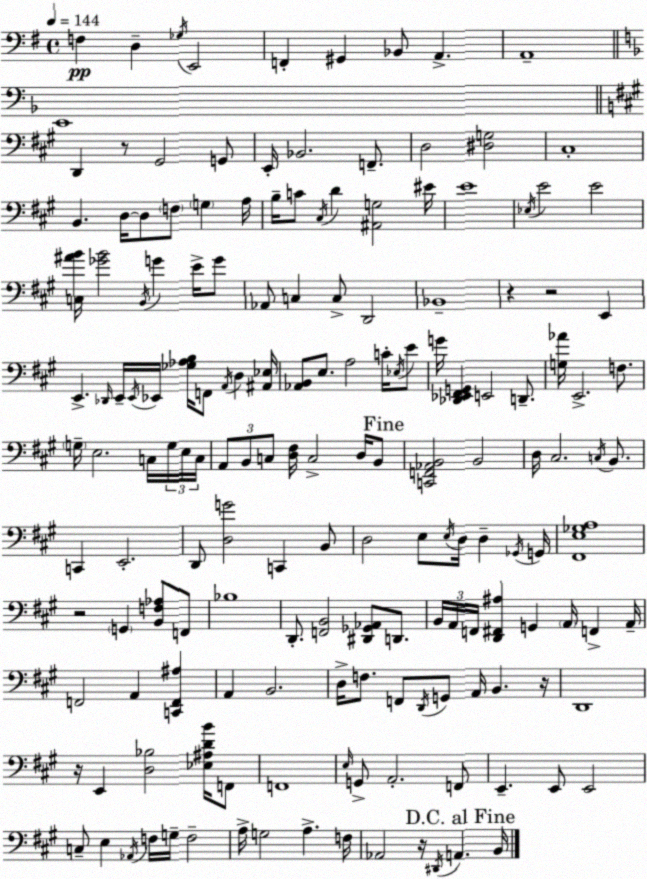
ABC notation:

X:1
T:
M:C
L:1/8
Q:1/4=144
K:Em clef=bass
!pp!=F,2 !tenuto!D,2 {/_G,/2} E,,4 | .=F,,2 ^G,,2 _B,, !accent!A,,3 | !tenuto!A,,8 ||
K:Dm clef=bass
E,,8 ||
K:A clef=bass
D,,2 z G,,4 =G,, | .E,,/2 _B,,6 !tenuto!=F,,3/2 | D,4 [^D,=G,]4 | .C,8 |
B,,3 D,/2- D, =F, =G,2 A,/2 | !tenuto!B,/2 =C {/^C,/2} D2 [^A,,=G,]4 ^E/2 | E8 | {/_E,/2} =E4 =E4 |
[=C,^AB]/2 [_GB]4 {/B,,/2} =G2 !accent!E/2 =G | _A,, =C,2 !accent!=C, D,,4 | !tenuto!_B,,8 | z2 z4 E,,2 |
!accent!E,,3 {_D,,/2} !tenuto!E,,/2 {/E,,/2} _E,,/2 [_G,_A,B,]/2 =F,, {/=A,,/2} =D,2 [^A,,_E,]/2 | [_A,,B,,] E,3/2 =A,4 .=C/2 {/_E,/2} =E | =G/2 [_D,,_E,,F,,=G,,]2 =E,,4 !tenuto!=D,,3/2 | [=G,_A]/2 !accent!E,,6 =F,3/2 |
!tenuto!=G,/2 E,6 =C,/2 (3=G,/2 E,/2 =C,/2 | (3A,, B,, =C, [D,F,]/2 !accent!=C,4 D,/2 B,, "^Fine"| [=C,,=F,,_A,,B,,]4 B,,4 | D,/2 C,6 {/=C,/2} B,,3/2 |
=C,,2 .E,,6 | D,, [D,=G]4 =C,,2 B,, | D,4 E, {/E,/2} D,/2 !tenuto!D,2 {/_G,,/2} =G,,/2 | [F,,E,_G,A,]8 |
z4 =G,,2 [B,,=F,_A,] =F,, | _B,8 | .D,,3/2 [=F,,B,,]4 [^D,,_G,,_A,,] =D,,3/2 | (3B,,/2 A,,/2 =F,,/2 [D,,^F,,^A,]2 =G,,2 =A,,/2 !accent!=F,,2 !tenuto!=A,,/2 |
=F,,4 A,,2 [=C,,=F,,^A,]2 | A,,2 B,,6 | !accent!D,/2 =F,3/2 =F,, {/D,,/2} =G,, A,,/2 B,,3 z/2 | D,,8 |
z/2 E,,2 [D,_B,]4 [_E,^A,D=B]/2 =F,, | =F,,8 | {E,/2} !accent!=G,, .A,,6 =F,, | !tenuto!E,,3 E,, E,,4 |
!tenuto!=C, E,2 {/_A,,/2} =F,/2 !tenuto!=G,/2 !tenuto!=F,4 | !accent!A,/2 =G,4 !accent!A,3 =F,/2 | _A,,4 z/2 {/^D,,/2} =A,,3 B,,/2 "^D.C. al Fine"|]